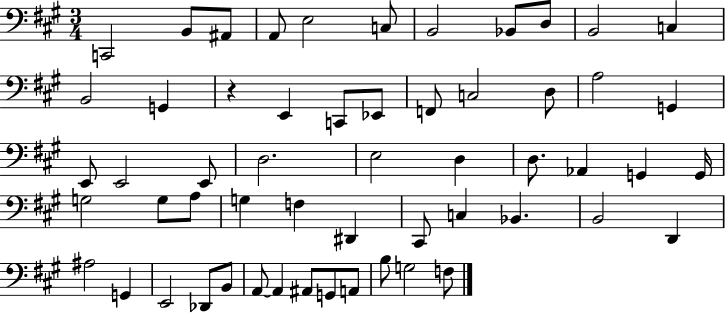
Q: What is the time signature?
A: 3/4